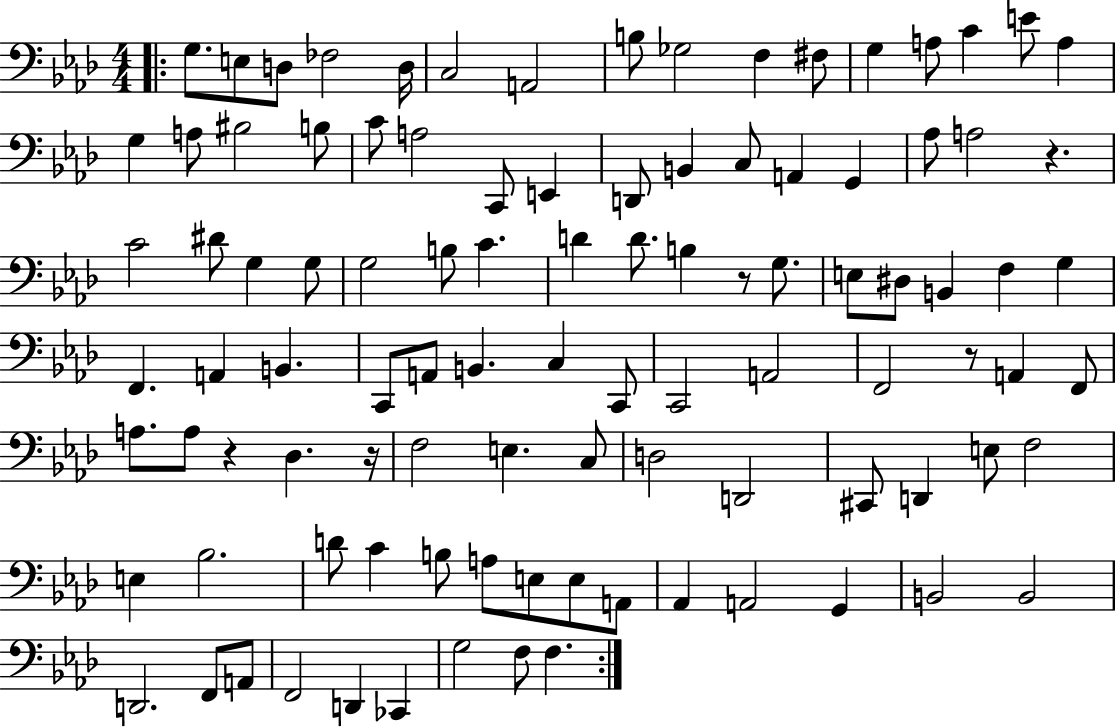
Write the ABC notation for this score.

X:1
T:
M:4/4
L:1/8
K:Ab clef=bass
|: G,3/2 =E, =D, _F,4 =D,/2 | C,4 =A,,4 | =B, _G,4 F,2 ^F, | G,2 =A, C2 =E =A,2 |
G,2 =A, ^B,4 =B, | C =A,4 C,, =E,,2 | =D,, =B,,2 C, =A,,2 G,,2 | A, =A,4 z3 |
C4 ^D G,2 G, | G,4 =B, C3 | =D2 =D3/2 =B,2 z G,3/2 | =E, ^D, =B,,2 F,2 G,2 |
F,,3 =A,,2 =B,,3 | C,, =A,, =B,,3 C,2 C,, | C,,4 =A,,4 | F,,4 z =A,,2 F,, |
=A,3/2 =A, z2 D,3 z/2 | F,4 =E,3 C, | =D,4 =D,,4 | ^C,, =D,,2 =E, F,4 |
=E,2 B,6 | =D C2 =B, =A, =E, =E, =A,, | A,,2 =A,,4 G,,2 | =B,,4 =B,,4 |
=D,,6 F,, =A,, | F,,4 =D,,2 _C,,2 | G,4 F, F,3 :|